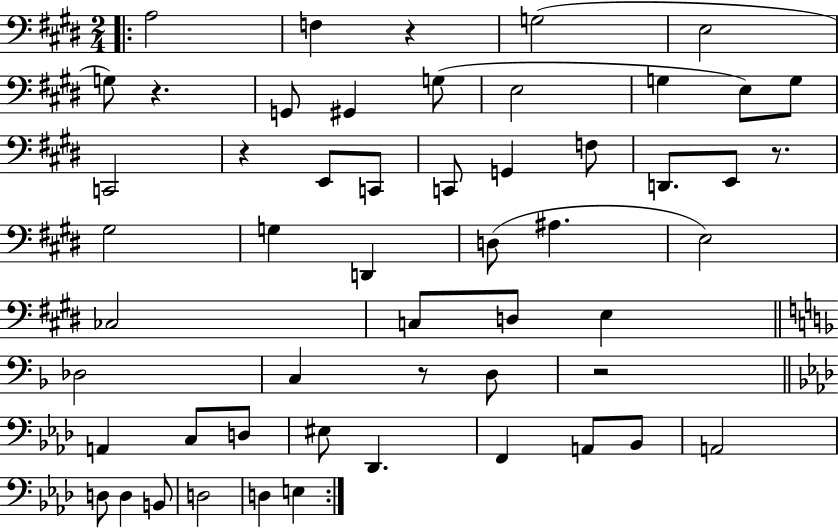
A3/h F3/q R/q G3/h E3/h G3/e R/q. G2/e G#2/q G3/e E3/h G3/q E3/e G3/e C2/h R/q E2/e C2/e C2/e G2/q F3/e D2/e. E2/e R/e. G#3/h G3/q D2/q D3/e A#3/q. E3/h Cb3/h C3/e D3/e E3/q Db3/h C3/q R/e D3/e R/h A2/q C3/e D3/e E#3/e Db2/q. F2/q A2/e Bb2/e A2/h D3/e D3/q B2/e D3/h D3/q E3/q